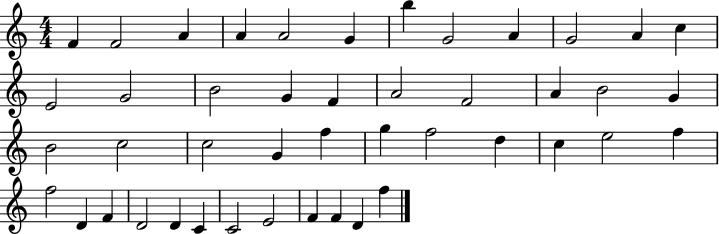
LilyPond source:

{
  \clef treble
  \numericTimeSignature
  \time 4/4
  \key c \major
  f'4 f'2 a'4 | a'4 a'2 g'4 | b''4 g'2 a'4 | g'2 a'4 c''4 | \break e'2 g'2 | b'2 g'4 f'4 | a'2 f'2 | a'4 b'2 g'4 | \break b'2 c''2 | c''2 g'4 f''4 | g''4 f''2 d''4 | c''4 e''2 f''4 | \break f''2 d'4 f'4 | d'2 d'4 c'4 | c'2 e'2 | f'4 f'4 d'4 f''4 | \break \bar "|."
}